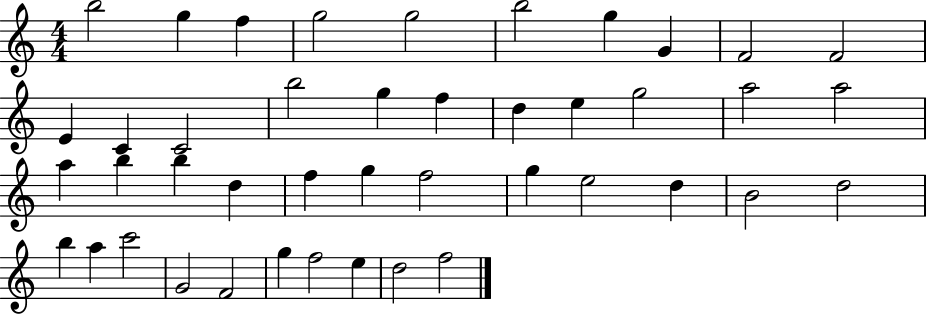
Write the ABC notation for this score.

X:1
T:
M:4/4
L:1/8
K:C
b4 g2 f2 | g4 g4 | b4 g2 G2 | F4 F4 |
E2 C2 C4 | b4 g2 f2 | d2 e2 g4 | a4 a4 |
a2 b2 b2 d2 | f2 g2 f4 | g2 e4 d2 | B4 d4 |
b2 a2 c'4 | G4 F4 | g2 f4 e2 | d4 f4 |]